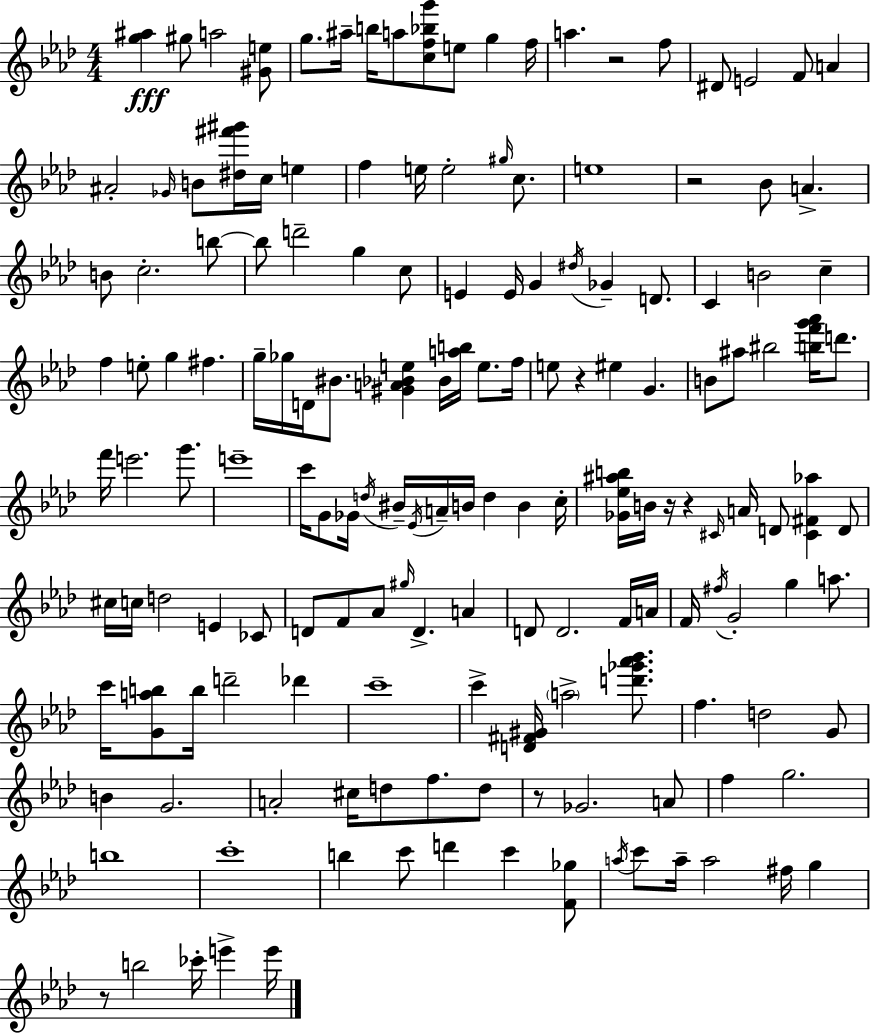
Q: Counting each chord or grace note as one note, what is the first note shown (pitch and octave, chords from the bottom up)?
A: [G5,A#5]